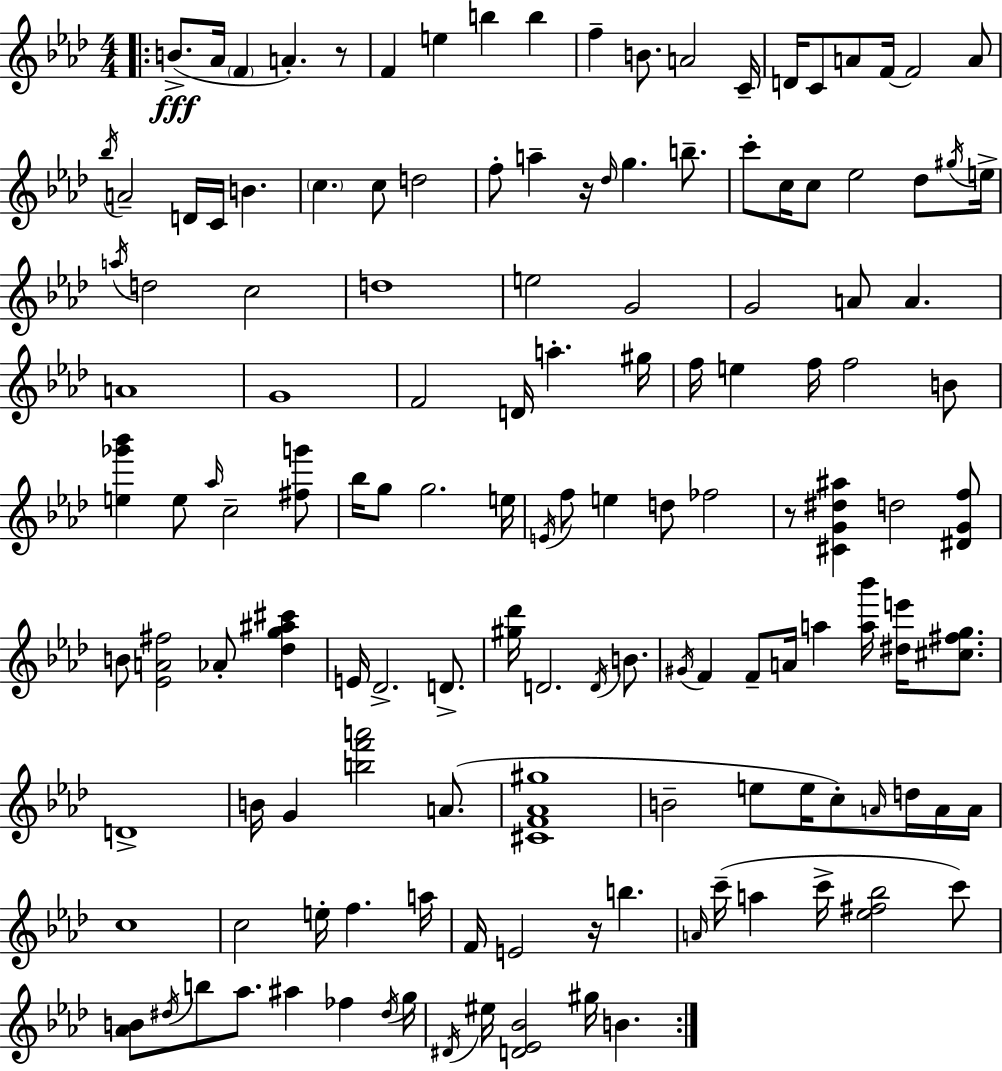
B4/e. Ab4/s F4/q A4/q. R/e F4/q E5/q B5/q B5/q F5/q B4/e. A4/h C4/s D4/s C4/e A4/e F4/s F4/h A4/e {Bb5/s} A4/h D4/s C4/s B4/q. C5/q. C5/e D5/h F5/e A5/q R/s {Db5/s} G5/q. B5/e. C6/e C5/s C5/e Eb5/h Db5/e {G#5/s} E5/s {A5/s} D5/h C5/h D5/w E5/h G4/h G4/h A4/e A4/q. A4/w G4/w F4/h D4/s A5/q. G#5/s F5/s E5/q F5/s F5/h B4/e [E5,Gb6,Bb6]/q E5/e {Ab5/s} C5/h [F#5,G6]/e Bb5/s G5/e G5/h. E5/s {E4/s} F5/e E5/q D5/e Fb5/h R/e [C#4,G4,D#5,A#5]/q D5/h [D#4,G4,F5]/e B4/e [Eb4,A4,F#5]/h Ab4/e [Db5,G5,A#5,C#6]/q E4/s Db4/h. D4/e. [G#5,Db6]/s D4/h. {D4/s} B4/e. {G#4/s} F4/q F4/e A4/s A5/q [A5,Bb6]/s [D#5,E6]/s [C#5,F#5,G5]/e. D4/w B4/s G4/q [B5,F6,A6]/h A4/e. [C#4,F4,Ab4,G#5]/w B4/h E5/e E5/s C5/e {A4/s} D5/s A4/s A4/s C5/w C5/h E5/s F5/q. A5/s F4/s E4/h R/s B5/q. {A4/s} C6/s A5/q C6/s [Eb5,F#5,Bb5]/h C6/e [Ab4,B4]/e {D#5/s} B5/e Ab5/e. A#5/q Fb5/q {D#5/s} G5/s {D#4/s} E#5/s [D4,Eb4,Bb4]/h G#5/s B4/q.